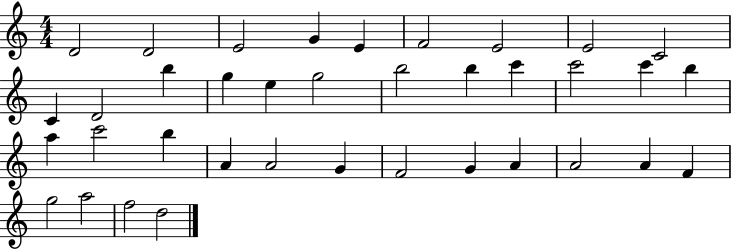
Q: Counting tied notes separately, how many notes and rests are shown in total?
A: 37